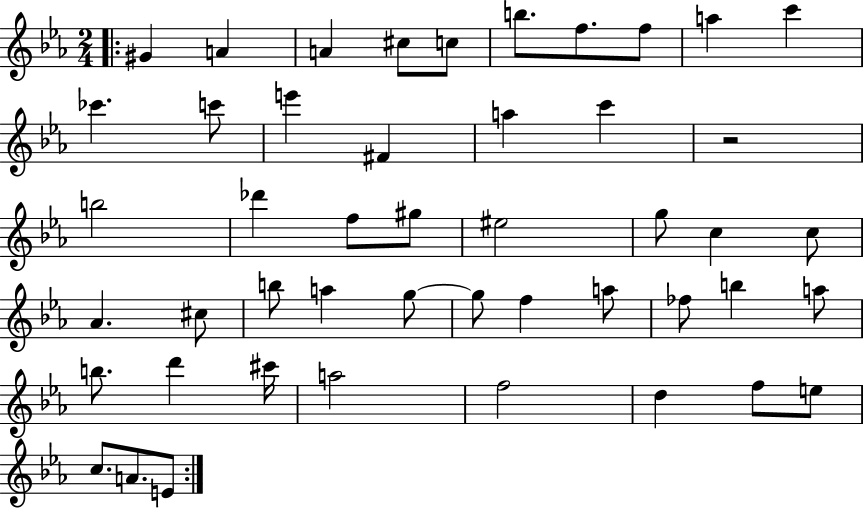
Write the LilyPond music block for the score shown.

{
  \clef treble
  \numericTimeSignature
  \time 2/4
  \key ees \major
  \repeat volta 2 { \bar ".|:" gis'4 a'4 | a'4 cis''8 c''8 | b''8. f''8. f''8 | a''4 c'''4 | \break ces'''4. c'''8 | e'''4 fis'4 | a''4 c'''4 | r2 | \break b''2 | des'''4 f''8 gis''8 | eis''2 | g''8 c''4 c''8 | \break aes'4. cis''8 | b''8 a''4 g''8~ | g''8 f''4 a''8 | fes''8 b''4 a''8 | \break b''8. d'''4 cis'''16 | a''2 | f''2 | d''4 f''8 e''8 | \break c''8. a'8. e'8 | }
}